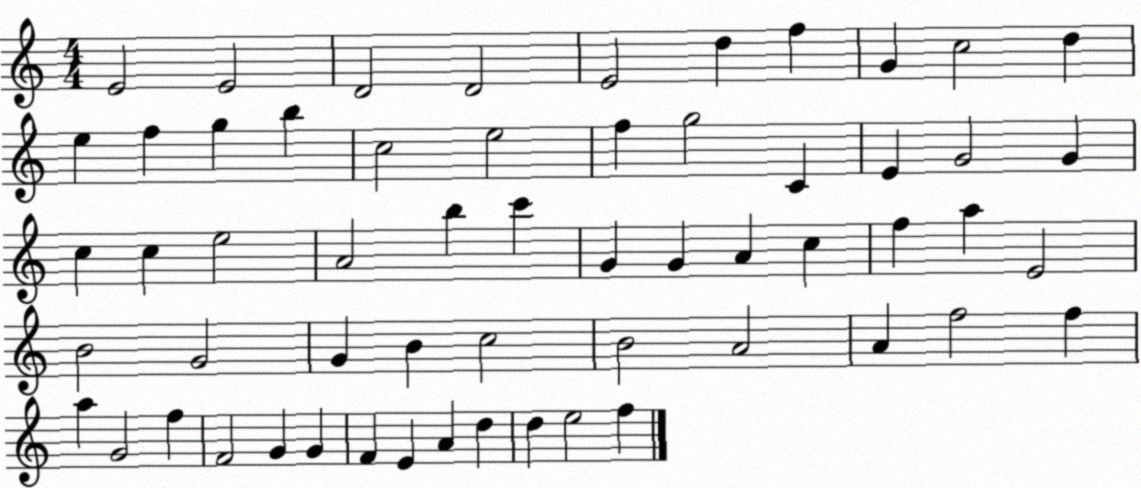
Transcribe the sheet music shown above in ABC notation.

X:1
T:
M:4/4
L:1/8
K:C
E4 E4 | D4 D4 | E4 d2 f2 | G2 c4 d2 |
e2 f2 g2 b2 | c4 e4 | f2 g4 C2 | E2 G4 G2 |
c2 c2 e4 | A4 b2 c'2 | G2 G2 A2 c2 | f2 a2 E4 |
B4 G4 | G2 B2 c4 | B4 A4 | A2 f4 f2 |
a2 G4 f2 | F4 G2 G2 | F2 E2 A2 d2 | d2 e4 f2 |]